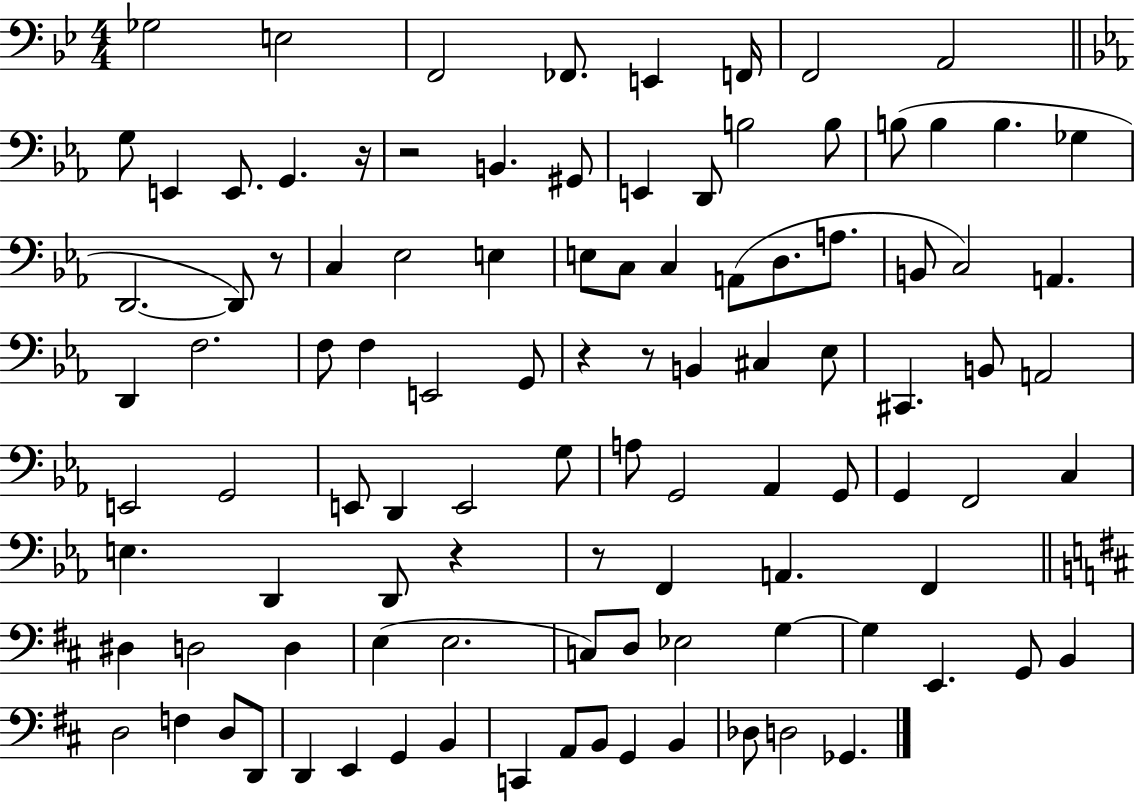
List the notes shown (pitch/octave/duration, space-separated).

Gb3/h E3/h F2/h Fb2/e. E2/q F2/s F2/h A2/h G3/e E2/q E2/e. G2/q. R/s R/h B2/q. G#2/e E2/q D2/e B3/h B3/e B3/e B3/q B3/q. Gb3/q D2/h. D2/e R/e C3/q Eb3/h E3/q E3/e C3/e C3/q A2/e D3/e. A3/e. B2/e C3/h A2/q. D2/q F3/h. F3/e F3/q E2/h G2/e R/q R/e B2/q C#3/q Eb3/e C#2/q. B2/e A2/h E2/h G2/h E2/e D2/q E2/h G3/e A3/e G2/h Ab2/q G2/e G2/q F2/h C3/q E3/q. D2/q D2/e R/q R/e F2/q A2/q. F2/q D#3/q D3/h D3/q E3/q E3/h. C3/e D3/e Eb3/h G3/q G3/q E2/q. G2/e B2/q D3/h F3/q D3/e D2/e D2/q E2/q G2/q B2/q C2/q A2/e B2/e G2/q B2/q Db3/e D3/h Gb2/q.